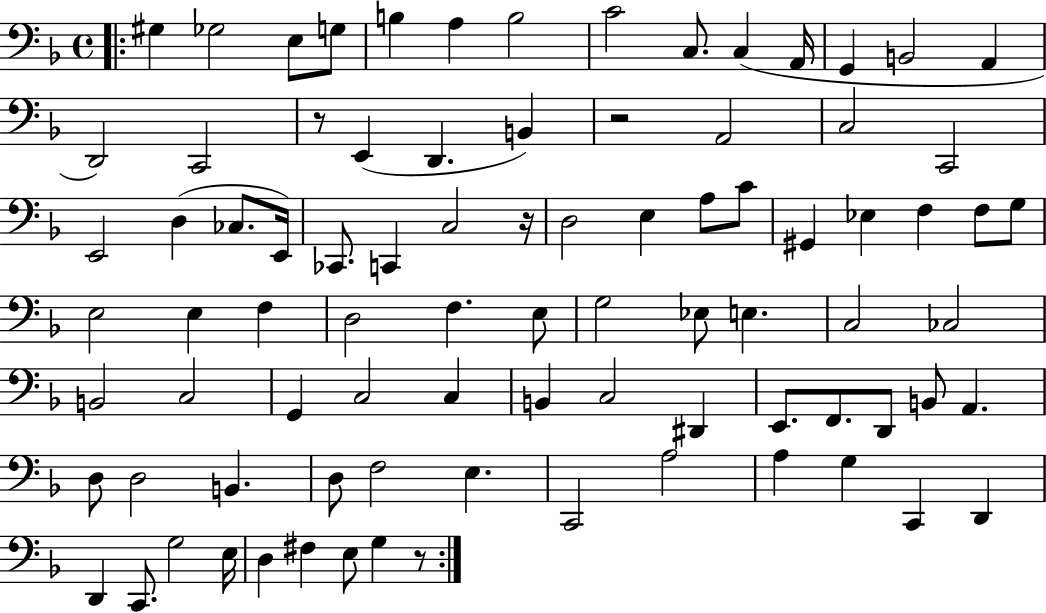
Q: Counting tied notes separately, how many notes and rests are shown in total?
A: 86